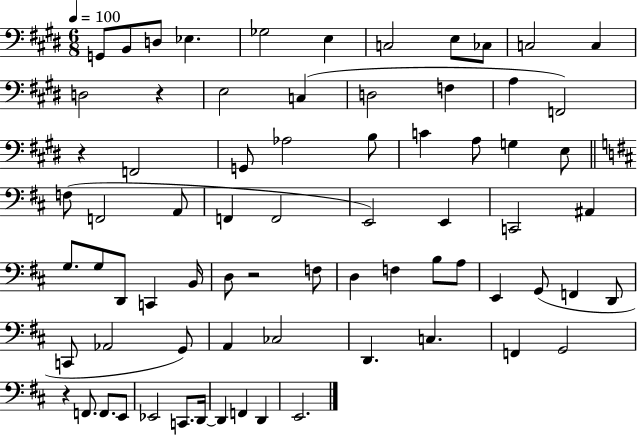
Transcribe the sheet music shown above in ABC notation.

X:1
T:
M:6/8
L:1/8
Q:1/4=100
K:E clef=bass
=G,, B,, =D, _E,3 | _G,4 E,2 | =C,4 E, _C, | =C,4 =C,2 |
=D,4 z2 | E,4 (=C,2 | =D,4 =F,2 | A,2 =F,,4) |
z2 =F,,4 | =G,, _A,4 B, | =C2 A, =G,2 E, ||
K:Bm clef=bass
(=F, =F,,4 A,, | =F,,2 =F,,4 | E,,4) E,,2 | =C,,4 ^A,,2 |
G,3/2 G, D,, =C,,2 B,,/2 | D, z4 =F, | D,2 =F,2 B, A, | E,,2 (G,, =F,,2 D,, |
=C,, _A,,4 G,,) | A,,2 _C,4 | D,,3 =C,3 | =F,,2 G,,4 |
z2 =F,,3/2 =F,,3/2 E,, | _E,,4 =C,,3/2 D,,/2- | D,,2 =F,,2 D,,2 | E,,6 |]